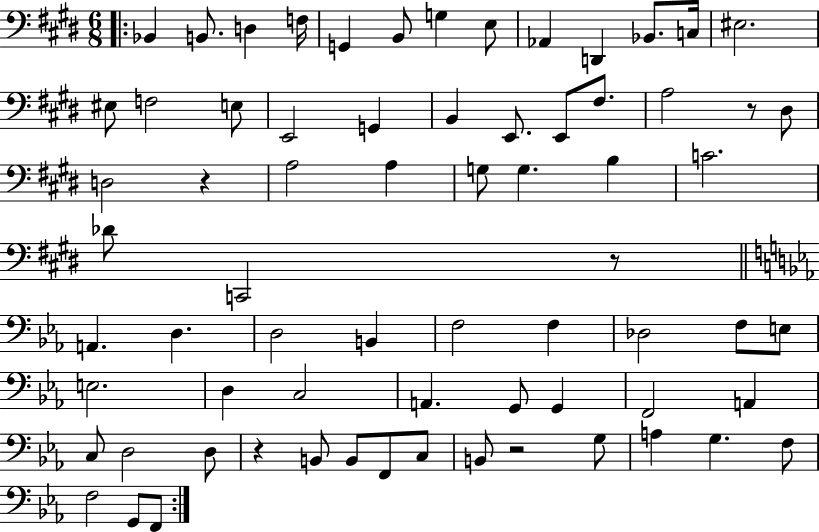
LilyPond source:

{
  \clef bass
  \numericTimeSignature
  \time 6/8
  \key e \major
  \repeat volta 2 { \bar ".|:" bes,4 b,8. d4 f16 | g,4 b,8 g4 e8 | aes,4 d,4 bes,8. c16 | eis2. | \break eis8 f2 e8 | e,2 g,4 | b,4 e,8. e,8 fis8. | a2 r8 dis8 | \break d2 r4 | a2 a4 | g8 g4. b4 | c'2. | \break des'8 c,2 r8 | \bar "||" \break \key ees \major a,4. d4. | d2 b,4 | f2 f4 | des2 f8 e8 | \break e2. | d4 c2 | a,4. g,8 g,4 | f,2 a,4 | \break c8 d2 d8 | r4 b,8 b,8 f,8 c8 | b,8 r2 g8 | a4 g4. f8 | \break f2 g,8 f,8 | }
}